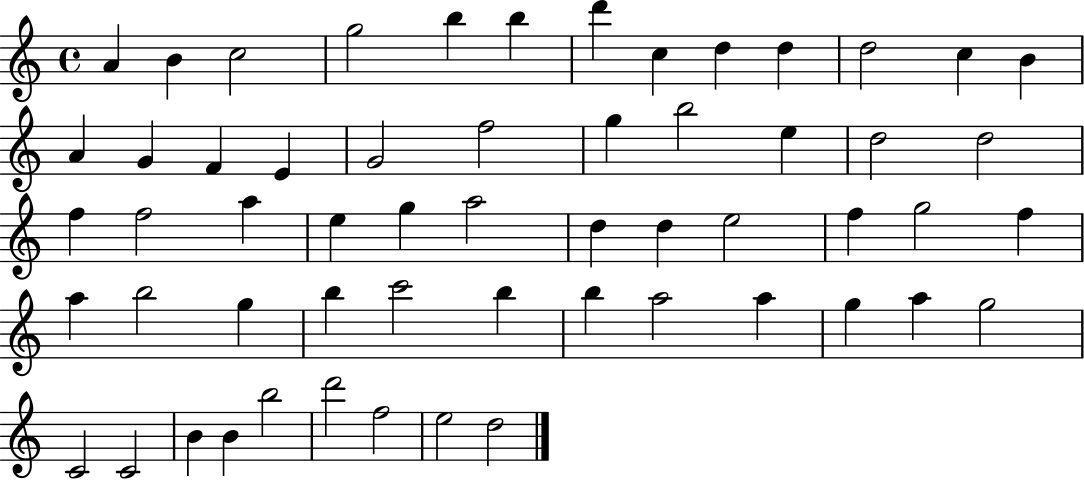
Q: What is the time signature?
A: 4/4